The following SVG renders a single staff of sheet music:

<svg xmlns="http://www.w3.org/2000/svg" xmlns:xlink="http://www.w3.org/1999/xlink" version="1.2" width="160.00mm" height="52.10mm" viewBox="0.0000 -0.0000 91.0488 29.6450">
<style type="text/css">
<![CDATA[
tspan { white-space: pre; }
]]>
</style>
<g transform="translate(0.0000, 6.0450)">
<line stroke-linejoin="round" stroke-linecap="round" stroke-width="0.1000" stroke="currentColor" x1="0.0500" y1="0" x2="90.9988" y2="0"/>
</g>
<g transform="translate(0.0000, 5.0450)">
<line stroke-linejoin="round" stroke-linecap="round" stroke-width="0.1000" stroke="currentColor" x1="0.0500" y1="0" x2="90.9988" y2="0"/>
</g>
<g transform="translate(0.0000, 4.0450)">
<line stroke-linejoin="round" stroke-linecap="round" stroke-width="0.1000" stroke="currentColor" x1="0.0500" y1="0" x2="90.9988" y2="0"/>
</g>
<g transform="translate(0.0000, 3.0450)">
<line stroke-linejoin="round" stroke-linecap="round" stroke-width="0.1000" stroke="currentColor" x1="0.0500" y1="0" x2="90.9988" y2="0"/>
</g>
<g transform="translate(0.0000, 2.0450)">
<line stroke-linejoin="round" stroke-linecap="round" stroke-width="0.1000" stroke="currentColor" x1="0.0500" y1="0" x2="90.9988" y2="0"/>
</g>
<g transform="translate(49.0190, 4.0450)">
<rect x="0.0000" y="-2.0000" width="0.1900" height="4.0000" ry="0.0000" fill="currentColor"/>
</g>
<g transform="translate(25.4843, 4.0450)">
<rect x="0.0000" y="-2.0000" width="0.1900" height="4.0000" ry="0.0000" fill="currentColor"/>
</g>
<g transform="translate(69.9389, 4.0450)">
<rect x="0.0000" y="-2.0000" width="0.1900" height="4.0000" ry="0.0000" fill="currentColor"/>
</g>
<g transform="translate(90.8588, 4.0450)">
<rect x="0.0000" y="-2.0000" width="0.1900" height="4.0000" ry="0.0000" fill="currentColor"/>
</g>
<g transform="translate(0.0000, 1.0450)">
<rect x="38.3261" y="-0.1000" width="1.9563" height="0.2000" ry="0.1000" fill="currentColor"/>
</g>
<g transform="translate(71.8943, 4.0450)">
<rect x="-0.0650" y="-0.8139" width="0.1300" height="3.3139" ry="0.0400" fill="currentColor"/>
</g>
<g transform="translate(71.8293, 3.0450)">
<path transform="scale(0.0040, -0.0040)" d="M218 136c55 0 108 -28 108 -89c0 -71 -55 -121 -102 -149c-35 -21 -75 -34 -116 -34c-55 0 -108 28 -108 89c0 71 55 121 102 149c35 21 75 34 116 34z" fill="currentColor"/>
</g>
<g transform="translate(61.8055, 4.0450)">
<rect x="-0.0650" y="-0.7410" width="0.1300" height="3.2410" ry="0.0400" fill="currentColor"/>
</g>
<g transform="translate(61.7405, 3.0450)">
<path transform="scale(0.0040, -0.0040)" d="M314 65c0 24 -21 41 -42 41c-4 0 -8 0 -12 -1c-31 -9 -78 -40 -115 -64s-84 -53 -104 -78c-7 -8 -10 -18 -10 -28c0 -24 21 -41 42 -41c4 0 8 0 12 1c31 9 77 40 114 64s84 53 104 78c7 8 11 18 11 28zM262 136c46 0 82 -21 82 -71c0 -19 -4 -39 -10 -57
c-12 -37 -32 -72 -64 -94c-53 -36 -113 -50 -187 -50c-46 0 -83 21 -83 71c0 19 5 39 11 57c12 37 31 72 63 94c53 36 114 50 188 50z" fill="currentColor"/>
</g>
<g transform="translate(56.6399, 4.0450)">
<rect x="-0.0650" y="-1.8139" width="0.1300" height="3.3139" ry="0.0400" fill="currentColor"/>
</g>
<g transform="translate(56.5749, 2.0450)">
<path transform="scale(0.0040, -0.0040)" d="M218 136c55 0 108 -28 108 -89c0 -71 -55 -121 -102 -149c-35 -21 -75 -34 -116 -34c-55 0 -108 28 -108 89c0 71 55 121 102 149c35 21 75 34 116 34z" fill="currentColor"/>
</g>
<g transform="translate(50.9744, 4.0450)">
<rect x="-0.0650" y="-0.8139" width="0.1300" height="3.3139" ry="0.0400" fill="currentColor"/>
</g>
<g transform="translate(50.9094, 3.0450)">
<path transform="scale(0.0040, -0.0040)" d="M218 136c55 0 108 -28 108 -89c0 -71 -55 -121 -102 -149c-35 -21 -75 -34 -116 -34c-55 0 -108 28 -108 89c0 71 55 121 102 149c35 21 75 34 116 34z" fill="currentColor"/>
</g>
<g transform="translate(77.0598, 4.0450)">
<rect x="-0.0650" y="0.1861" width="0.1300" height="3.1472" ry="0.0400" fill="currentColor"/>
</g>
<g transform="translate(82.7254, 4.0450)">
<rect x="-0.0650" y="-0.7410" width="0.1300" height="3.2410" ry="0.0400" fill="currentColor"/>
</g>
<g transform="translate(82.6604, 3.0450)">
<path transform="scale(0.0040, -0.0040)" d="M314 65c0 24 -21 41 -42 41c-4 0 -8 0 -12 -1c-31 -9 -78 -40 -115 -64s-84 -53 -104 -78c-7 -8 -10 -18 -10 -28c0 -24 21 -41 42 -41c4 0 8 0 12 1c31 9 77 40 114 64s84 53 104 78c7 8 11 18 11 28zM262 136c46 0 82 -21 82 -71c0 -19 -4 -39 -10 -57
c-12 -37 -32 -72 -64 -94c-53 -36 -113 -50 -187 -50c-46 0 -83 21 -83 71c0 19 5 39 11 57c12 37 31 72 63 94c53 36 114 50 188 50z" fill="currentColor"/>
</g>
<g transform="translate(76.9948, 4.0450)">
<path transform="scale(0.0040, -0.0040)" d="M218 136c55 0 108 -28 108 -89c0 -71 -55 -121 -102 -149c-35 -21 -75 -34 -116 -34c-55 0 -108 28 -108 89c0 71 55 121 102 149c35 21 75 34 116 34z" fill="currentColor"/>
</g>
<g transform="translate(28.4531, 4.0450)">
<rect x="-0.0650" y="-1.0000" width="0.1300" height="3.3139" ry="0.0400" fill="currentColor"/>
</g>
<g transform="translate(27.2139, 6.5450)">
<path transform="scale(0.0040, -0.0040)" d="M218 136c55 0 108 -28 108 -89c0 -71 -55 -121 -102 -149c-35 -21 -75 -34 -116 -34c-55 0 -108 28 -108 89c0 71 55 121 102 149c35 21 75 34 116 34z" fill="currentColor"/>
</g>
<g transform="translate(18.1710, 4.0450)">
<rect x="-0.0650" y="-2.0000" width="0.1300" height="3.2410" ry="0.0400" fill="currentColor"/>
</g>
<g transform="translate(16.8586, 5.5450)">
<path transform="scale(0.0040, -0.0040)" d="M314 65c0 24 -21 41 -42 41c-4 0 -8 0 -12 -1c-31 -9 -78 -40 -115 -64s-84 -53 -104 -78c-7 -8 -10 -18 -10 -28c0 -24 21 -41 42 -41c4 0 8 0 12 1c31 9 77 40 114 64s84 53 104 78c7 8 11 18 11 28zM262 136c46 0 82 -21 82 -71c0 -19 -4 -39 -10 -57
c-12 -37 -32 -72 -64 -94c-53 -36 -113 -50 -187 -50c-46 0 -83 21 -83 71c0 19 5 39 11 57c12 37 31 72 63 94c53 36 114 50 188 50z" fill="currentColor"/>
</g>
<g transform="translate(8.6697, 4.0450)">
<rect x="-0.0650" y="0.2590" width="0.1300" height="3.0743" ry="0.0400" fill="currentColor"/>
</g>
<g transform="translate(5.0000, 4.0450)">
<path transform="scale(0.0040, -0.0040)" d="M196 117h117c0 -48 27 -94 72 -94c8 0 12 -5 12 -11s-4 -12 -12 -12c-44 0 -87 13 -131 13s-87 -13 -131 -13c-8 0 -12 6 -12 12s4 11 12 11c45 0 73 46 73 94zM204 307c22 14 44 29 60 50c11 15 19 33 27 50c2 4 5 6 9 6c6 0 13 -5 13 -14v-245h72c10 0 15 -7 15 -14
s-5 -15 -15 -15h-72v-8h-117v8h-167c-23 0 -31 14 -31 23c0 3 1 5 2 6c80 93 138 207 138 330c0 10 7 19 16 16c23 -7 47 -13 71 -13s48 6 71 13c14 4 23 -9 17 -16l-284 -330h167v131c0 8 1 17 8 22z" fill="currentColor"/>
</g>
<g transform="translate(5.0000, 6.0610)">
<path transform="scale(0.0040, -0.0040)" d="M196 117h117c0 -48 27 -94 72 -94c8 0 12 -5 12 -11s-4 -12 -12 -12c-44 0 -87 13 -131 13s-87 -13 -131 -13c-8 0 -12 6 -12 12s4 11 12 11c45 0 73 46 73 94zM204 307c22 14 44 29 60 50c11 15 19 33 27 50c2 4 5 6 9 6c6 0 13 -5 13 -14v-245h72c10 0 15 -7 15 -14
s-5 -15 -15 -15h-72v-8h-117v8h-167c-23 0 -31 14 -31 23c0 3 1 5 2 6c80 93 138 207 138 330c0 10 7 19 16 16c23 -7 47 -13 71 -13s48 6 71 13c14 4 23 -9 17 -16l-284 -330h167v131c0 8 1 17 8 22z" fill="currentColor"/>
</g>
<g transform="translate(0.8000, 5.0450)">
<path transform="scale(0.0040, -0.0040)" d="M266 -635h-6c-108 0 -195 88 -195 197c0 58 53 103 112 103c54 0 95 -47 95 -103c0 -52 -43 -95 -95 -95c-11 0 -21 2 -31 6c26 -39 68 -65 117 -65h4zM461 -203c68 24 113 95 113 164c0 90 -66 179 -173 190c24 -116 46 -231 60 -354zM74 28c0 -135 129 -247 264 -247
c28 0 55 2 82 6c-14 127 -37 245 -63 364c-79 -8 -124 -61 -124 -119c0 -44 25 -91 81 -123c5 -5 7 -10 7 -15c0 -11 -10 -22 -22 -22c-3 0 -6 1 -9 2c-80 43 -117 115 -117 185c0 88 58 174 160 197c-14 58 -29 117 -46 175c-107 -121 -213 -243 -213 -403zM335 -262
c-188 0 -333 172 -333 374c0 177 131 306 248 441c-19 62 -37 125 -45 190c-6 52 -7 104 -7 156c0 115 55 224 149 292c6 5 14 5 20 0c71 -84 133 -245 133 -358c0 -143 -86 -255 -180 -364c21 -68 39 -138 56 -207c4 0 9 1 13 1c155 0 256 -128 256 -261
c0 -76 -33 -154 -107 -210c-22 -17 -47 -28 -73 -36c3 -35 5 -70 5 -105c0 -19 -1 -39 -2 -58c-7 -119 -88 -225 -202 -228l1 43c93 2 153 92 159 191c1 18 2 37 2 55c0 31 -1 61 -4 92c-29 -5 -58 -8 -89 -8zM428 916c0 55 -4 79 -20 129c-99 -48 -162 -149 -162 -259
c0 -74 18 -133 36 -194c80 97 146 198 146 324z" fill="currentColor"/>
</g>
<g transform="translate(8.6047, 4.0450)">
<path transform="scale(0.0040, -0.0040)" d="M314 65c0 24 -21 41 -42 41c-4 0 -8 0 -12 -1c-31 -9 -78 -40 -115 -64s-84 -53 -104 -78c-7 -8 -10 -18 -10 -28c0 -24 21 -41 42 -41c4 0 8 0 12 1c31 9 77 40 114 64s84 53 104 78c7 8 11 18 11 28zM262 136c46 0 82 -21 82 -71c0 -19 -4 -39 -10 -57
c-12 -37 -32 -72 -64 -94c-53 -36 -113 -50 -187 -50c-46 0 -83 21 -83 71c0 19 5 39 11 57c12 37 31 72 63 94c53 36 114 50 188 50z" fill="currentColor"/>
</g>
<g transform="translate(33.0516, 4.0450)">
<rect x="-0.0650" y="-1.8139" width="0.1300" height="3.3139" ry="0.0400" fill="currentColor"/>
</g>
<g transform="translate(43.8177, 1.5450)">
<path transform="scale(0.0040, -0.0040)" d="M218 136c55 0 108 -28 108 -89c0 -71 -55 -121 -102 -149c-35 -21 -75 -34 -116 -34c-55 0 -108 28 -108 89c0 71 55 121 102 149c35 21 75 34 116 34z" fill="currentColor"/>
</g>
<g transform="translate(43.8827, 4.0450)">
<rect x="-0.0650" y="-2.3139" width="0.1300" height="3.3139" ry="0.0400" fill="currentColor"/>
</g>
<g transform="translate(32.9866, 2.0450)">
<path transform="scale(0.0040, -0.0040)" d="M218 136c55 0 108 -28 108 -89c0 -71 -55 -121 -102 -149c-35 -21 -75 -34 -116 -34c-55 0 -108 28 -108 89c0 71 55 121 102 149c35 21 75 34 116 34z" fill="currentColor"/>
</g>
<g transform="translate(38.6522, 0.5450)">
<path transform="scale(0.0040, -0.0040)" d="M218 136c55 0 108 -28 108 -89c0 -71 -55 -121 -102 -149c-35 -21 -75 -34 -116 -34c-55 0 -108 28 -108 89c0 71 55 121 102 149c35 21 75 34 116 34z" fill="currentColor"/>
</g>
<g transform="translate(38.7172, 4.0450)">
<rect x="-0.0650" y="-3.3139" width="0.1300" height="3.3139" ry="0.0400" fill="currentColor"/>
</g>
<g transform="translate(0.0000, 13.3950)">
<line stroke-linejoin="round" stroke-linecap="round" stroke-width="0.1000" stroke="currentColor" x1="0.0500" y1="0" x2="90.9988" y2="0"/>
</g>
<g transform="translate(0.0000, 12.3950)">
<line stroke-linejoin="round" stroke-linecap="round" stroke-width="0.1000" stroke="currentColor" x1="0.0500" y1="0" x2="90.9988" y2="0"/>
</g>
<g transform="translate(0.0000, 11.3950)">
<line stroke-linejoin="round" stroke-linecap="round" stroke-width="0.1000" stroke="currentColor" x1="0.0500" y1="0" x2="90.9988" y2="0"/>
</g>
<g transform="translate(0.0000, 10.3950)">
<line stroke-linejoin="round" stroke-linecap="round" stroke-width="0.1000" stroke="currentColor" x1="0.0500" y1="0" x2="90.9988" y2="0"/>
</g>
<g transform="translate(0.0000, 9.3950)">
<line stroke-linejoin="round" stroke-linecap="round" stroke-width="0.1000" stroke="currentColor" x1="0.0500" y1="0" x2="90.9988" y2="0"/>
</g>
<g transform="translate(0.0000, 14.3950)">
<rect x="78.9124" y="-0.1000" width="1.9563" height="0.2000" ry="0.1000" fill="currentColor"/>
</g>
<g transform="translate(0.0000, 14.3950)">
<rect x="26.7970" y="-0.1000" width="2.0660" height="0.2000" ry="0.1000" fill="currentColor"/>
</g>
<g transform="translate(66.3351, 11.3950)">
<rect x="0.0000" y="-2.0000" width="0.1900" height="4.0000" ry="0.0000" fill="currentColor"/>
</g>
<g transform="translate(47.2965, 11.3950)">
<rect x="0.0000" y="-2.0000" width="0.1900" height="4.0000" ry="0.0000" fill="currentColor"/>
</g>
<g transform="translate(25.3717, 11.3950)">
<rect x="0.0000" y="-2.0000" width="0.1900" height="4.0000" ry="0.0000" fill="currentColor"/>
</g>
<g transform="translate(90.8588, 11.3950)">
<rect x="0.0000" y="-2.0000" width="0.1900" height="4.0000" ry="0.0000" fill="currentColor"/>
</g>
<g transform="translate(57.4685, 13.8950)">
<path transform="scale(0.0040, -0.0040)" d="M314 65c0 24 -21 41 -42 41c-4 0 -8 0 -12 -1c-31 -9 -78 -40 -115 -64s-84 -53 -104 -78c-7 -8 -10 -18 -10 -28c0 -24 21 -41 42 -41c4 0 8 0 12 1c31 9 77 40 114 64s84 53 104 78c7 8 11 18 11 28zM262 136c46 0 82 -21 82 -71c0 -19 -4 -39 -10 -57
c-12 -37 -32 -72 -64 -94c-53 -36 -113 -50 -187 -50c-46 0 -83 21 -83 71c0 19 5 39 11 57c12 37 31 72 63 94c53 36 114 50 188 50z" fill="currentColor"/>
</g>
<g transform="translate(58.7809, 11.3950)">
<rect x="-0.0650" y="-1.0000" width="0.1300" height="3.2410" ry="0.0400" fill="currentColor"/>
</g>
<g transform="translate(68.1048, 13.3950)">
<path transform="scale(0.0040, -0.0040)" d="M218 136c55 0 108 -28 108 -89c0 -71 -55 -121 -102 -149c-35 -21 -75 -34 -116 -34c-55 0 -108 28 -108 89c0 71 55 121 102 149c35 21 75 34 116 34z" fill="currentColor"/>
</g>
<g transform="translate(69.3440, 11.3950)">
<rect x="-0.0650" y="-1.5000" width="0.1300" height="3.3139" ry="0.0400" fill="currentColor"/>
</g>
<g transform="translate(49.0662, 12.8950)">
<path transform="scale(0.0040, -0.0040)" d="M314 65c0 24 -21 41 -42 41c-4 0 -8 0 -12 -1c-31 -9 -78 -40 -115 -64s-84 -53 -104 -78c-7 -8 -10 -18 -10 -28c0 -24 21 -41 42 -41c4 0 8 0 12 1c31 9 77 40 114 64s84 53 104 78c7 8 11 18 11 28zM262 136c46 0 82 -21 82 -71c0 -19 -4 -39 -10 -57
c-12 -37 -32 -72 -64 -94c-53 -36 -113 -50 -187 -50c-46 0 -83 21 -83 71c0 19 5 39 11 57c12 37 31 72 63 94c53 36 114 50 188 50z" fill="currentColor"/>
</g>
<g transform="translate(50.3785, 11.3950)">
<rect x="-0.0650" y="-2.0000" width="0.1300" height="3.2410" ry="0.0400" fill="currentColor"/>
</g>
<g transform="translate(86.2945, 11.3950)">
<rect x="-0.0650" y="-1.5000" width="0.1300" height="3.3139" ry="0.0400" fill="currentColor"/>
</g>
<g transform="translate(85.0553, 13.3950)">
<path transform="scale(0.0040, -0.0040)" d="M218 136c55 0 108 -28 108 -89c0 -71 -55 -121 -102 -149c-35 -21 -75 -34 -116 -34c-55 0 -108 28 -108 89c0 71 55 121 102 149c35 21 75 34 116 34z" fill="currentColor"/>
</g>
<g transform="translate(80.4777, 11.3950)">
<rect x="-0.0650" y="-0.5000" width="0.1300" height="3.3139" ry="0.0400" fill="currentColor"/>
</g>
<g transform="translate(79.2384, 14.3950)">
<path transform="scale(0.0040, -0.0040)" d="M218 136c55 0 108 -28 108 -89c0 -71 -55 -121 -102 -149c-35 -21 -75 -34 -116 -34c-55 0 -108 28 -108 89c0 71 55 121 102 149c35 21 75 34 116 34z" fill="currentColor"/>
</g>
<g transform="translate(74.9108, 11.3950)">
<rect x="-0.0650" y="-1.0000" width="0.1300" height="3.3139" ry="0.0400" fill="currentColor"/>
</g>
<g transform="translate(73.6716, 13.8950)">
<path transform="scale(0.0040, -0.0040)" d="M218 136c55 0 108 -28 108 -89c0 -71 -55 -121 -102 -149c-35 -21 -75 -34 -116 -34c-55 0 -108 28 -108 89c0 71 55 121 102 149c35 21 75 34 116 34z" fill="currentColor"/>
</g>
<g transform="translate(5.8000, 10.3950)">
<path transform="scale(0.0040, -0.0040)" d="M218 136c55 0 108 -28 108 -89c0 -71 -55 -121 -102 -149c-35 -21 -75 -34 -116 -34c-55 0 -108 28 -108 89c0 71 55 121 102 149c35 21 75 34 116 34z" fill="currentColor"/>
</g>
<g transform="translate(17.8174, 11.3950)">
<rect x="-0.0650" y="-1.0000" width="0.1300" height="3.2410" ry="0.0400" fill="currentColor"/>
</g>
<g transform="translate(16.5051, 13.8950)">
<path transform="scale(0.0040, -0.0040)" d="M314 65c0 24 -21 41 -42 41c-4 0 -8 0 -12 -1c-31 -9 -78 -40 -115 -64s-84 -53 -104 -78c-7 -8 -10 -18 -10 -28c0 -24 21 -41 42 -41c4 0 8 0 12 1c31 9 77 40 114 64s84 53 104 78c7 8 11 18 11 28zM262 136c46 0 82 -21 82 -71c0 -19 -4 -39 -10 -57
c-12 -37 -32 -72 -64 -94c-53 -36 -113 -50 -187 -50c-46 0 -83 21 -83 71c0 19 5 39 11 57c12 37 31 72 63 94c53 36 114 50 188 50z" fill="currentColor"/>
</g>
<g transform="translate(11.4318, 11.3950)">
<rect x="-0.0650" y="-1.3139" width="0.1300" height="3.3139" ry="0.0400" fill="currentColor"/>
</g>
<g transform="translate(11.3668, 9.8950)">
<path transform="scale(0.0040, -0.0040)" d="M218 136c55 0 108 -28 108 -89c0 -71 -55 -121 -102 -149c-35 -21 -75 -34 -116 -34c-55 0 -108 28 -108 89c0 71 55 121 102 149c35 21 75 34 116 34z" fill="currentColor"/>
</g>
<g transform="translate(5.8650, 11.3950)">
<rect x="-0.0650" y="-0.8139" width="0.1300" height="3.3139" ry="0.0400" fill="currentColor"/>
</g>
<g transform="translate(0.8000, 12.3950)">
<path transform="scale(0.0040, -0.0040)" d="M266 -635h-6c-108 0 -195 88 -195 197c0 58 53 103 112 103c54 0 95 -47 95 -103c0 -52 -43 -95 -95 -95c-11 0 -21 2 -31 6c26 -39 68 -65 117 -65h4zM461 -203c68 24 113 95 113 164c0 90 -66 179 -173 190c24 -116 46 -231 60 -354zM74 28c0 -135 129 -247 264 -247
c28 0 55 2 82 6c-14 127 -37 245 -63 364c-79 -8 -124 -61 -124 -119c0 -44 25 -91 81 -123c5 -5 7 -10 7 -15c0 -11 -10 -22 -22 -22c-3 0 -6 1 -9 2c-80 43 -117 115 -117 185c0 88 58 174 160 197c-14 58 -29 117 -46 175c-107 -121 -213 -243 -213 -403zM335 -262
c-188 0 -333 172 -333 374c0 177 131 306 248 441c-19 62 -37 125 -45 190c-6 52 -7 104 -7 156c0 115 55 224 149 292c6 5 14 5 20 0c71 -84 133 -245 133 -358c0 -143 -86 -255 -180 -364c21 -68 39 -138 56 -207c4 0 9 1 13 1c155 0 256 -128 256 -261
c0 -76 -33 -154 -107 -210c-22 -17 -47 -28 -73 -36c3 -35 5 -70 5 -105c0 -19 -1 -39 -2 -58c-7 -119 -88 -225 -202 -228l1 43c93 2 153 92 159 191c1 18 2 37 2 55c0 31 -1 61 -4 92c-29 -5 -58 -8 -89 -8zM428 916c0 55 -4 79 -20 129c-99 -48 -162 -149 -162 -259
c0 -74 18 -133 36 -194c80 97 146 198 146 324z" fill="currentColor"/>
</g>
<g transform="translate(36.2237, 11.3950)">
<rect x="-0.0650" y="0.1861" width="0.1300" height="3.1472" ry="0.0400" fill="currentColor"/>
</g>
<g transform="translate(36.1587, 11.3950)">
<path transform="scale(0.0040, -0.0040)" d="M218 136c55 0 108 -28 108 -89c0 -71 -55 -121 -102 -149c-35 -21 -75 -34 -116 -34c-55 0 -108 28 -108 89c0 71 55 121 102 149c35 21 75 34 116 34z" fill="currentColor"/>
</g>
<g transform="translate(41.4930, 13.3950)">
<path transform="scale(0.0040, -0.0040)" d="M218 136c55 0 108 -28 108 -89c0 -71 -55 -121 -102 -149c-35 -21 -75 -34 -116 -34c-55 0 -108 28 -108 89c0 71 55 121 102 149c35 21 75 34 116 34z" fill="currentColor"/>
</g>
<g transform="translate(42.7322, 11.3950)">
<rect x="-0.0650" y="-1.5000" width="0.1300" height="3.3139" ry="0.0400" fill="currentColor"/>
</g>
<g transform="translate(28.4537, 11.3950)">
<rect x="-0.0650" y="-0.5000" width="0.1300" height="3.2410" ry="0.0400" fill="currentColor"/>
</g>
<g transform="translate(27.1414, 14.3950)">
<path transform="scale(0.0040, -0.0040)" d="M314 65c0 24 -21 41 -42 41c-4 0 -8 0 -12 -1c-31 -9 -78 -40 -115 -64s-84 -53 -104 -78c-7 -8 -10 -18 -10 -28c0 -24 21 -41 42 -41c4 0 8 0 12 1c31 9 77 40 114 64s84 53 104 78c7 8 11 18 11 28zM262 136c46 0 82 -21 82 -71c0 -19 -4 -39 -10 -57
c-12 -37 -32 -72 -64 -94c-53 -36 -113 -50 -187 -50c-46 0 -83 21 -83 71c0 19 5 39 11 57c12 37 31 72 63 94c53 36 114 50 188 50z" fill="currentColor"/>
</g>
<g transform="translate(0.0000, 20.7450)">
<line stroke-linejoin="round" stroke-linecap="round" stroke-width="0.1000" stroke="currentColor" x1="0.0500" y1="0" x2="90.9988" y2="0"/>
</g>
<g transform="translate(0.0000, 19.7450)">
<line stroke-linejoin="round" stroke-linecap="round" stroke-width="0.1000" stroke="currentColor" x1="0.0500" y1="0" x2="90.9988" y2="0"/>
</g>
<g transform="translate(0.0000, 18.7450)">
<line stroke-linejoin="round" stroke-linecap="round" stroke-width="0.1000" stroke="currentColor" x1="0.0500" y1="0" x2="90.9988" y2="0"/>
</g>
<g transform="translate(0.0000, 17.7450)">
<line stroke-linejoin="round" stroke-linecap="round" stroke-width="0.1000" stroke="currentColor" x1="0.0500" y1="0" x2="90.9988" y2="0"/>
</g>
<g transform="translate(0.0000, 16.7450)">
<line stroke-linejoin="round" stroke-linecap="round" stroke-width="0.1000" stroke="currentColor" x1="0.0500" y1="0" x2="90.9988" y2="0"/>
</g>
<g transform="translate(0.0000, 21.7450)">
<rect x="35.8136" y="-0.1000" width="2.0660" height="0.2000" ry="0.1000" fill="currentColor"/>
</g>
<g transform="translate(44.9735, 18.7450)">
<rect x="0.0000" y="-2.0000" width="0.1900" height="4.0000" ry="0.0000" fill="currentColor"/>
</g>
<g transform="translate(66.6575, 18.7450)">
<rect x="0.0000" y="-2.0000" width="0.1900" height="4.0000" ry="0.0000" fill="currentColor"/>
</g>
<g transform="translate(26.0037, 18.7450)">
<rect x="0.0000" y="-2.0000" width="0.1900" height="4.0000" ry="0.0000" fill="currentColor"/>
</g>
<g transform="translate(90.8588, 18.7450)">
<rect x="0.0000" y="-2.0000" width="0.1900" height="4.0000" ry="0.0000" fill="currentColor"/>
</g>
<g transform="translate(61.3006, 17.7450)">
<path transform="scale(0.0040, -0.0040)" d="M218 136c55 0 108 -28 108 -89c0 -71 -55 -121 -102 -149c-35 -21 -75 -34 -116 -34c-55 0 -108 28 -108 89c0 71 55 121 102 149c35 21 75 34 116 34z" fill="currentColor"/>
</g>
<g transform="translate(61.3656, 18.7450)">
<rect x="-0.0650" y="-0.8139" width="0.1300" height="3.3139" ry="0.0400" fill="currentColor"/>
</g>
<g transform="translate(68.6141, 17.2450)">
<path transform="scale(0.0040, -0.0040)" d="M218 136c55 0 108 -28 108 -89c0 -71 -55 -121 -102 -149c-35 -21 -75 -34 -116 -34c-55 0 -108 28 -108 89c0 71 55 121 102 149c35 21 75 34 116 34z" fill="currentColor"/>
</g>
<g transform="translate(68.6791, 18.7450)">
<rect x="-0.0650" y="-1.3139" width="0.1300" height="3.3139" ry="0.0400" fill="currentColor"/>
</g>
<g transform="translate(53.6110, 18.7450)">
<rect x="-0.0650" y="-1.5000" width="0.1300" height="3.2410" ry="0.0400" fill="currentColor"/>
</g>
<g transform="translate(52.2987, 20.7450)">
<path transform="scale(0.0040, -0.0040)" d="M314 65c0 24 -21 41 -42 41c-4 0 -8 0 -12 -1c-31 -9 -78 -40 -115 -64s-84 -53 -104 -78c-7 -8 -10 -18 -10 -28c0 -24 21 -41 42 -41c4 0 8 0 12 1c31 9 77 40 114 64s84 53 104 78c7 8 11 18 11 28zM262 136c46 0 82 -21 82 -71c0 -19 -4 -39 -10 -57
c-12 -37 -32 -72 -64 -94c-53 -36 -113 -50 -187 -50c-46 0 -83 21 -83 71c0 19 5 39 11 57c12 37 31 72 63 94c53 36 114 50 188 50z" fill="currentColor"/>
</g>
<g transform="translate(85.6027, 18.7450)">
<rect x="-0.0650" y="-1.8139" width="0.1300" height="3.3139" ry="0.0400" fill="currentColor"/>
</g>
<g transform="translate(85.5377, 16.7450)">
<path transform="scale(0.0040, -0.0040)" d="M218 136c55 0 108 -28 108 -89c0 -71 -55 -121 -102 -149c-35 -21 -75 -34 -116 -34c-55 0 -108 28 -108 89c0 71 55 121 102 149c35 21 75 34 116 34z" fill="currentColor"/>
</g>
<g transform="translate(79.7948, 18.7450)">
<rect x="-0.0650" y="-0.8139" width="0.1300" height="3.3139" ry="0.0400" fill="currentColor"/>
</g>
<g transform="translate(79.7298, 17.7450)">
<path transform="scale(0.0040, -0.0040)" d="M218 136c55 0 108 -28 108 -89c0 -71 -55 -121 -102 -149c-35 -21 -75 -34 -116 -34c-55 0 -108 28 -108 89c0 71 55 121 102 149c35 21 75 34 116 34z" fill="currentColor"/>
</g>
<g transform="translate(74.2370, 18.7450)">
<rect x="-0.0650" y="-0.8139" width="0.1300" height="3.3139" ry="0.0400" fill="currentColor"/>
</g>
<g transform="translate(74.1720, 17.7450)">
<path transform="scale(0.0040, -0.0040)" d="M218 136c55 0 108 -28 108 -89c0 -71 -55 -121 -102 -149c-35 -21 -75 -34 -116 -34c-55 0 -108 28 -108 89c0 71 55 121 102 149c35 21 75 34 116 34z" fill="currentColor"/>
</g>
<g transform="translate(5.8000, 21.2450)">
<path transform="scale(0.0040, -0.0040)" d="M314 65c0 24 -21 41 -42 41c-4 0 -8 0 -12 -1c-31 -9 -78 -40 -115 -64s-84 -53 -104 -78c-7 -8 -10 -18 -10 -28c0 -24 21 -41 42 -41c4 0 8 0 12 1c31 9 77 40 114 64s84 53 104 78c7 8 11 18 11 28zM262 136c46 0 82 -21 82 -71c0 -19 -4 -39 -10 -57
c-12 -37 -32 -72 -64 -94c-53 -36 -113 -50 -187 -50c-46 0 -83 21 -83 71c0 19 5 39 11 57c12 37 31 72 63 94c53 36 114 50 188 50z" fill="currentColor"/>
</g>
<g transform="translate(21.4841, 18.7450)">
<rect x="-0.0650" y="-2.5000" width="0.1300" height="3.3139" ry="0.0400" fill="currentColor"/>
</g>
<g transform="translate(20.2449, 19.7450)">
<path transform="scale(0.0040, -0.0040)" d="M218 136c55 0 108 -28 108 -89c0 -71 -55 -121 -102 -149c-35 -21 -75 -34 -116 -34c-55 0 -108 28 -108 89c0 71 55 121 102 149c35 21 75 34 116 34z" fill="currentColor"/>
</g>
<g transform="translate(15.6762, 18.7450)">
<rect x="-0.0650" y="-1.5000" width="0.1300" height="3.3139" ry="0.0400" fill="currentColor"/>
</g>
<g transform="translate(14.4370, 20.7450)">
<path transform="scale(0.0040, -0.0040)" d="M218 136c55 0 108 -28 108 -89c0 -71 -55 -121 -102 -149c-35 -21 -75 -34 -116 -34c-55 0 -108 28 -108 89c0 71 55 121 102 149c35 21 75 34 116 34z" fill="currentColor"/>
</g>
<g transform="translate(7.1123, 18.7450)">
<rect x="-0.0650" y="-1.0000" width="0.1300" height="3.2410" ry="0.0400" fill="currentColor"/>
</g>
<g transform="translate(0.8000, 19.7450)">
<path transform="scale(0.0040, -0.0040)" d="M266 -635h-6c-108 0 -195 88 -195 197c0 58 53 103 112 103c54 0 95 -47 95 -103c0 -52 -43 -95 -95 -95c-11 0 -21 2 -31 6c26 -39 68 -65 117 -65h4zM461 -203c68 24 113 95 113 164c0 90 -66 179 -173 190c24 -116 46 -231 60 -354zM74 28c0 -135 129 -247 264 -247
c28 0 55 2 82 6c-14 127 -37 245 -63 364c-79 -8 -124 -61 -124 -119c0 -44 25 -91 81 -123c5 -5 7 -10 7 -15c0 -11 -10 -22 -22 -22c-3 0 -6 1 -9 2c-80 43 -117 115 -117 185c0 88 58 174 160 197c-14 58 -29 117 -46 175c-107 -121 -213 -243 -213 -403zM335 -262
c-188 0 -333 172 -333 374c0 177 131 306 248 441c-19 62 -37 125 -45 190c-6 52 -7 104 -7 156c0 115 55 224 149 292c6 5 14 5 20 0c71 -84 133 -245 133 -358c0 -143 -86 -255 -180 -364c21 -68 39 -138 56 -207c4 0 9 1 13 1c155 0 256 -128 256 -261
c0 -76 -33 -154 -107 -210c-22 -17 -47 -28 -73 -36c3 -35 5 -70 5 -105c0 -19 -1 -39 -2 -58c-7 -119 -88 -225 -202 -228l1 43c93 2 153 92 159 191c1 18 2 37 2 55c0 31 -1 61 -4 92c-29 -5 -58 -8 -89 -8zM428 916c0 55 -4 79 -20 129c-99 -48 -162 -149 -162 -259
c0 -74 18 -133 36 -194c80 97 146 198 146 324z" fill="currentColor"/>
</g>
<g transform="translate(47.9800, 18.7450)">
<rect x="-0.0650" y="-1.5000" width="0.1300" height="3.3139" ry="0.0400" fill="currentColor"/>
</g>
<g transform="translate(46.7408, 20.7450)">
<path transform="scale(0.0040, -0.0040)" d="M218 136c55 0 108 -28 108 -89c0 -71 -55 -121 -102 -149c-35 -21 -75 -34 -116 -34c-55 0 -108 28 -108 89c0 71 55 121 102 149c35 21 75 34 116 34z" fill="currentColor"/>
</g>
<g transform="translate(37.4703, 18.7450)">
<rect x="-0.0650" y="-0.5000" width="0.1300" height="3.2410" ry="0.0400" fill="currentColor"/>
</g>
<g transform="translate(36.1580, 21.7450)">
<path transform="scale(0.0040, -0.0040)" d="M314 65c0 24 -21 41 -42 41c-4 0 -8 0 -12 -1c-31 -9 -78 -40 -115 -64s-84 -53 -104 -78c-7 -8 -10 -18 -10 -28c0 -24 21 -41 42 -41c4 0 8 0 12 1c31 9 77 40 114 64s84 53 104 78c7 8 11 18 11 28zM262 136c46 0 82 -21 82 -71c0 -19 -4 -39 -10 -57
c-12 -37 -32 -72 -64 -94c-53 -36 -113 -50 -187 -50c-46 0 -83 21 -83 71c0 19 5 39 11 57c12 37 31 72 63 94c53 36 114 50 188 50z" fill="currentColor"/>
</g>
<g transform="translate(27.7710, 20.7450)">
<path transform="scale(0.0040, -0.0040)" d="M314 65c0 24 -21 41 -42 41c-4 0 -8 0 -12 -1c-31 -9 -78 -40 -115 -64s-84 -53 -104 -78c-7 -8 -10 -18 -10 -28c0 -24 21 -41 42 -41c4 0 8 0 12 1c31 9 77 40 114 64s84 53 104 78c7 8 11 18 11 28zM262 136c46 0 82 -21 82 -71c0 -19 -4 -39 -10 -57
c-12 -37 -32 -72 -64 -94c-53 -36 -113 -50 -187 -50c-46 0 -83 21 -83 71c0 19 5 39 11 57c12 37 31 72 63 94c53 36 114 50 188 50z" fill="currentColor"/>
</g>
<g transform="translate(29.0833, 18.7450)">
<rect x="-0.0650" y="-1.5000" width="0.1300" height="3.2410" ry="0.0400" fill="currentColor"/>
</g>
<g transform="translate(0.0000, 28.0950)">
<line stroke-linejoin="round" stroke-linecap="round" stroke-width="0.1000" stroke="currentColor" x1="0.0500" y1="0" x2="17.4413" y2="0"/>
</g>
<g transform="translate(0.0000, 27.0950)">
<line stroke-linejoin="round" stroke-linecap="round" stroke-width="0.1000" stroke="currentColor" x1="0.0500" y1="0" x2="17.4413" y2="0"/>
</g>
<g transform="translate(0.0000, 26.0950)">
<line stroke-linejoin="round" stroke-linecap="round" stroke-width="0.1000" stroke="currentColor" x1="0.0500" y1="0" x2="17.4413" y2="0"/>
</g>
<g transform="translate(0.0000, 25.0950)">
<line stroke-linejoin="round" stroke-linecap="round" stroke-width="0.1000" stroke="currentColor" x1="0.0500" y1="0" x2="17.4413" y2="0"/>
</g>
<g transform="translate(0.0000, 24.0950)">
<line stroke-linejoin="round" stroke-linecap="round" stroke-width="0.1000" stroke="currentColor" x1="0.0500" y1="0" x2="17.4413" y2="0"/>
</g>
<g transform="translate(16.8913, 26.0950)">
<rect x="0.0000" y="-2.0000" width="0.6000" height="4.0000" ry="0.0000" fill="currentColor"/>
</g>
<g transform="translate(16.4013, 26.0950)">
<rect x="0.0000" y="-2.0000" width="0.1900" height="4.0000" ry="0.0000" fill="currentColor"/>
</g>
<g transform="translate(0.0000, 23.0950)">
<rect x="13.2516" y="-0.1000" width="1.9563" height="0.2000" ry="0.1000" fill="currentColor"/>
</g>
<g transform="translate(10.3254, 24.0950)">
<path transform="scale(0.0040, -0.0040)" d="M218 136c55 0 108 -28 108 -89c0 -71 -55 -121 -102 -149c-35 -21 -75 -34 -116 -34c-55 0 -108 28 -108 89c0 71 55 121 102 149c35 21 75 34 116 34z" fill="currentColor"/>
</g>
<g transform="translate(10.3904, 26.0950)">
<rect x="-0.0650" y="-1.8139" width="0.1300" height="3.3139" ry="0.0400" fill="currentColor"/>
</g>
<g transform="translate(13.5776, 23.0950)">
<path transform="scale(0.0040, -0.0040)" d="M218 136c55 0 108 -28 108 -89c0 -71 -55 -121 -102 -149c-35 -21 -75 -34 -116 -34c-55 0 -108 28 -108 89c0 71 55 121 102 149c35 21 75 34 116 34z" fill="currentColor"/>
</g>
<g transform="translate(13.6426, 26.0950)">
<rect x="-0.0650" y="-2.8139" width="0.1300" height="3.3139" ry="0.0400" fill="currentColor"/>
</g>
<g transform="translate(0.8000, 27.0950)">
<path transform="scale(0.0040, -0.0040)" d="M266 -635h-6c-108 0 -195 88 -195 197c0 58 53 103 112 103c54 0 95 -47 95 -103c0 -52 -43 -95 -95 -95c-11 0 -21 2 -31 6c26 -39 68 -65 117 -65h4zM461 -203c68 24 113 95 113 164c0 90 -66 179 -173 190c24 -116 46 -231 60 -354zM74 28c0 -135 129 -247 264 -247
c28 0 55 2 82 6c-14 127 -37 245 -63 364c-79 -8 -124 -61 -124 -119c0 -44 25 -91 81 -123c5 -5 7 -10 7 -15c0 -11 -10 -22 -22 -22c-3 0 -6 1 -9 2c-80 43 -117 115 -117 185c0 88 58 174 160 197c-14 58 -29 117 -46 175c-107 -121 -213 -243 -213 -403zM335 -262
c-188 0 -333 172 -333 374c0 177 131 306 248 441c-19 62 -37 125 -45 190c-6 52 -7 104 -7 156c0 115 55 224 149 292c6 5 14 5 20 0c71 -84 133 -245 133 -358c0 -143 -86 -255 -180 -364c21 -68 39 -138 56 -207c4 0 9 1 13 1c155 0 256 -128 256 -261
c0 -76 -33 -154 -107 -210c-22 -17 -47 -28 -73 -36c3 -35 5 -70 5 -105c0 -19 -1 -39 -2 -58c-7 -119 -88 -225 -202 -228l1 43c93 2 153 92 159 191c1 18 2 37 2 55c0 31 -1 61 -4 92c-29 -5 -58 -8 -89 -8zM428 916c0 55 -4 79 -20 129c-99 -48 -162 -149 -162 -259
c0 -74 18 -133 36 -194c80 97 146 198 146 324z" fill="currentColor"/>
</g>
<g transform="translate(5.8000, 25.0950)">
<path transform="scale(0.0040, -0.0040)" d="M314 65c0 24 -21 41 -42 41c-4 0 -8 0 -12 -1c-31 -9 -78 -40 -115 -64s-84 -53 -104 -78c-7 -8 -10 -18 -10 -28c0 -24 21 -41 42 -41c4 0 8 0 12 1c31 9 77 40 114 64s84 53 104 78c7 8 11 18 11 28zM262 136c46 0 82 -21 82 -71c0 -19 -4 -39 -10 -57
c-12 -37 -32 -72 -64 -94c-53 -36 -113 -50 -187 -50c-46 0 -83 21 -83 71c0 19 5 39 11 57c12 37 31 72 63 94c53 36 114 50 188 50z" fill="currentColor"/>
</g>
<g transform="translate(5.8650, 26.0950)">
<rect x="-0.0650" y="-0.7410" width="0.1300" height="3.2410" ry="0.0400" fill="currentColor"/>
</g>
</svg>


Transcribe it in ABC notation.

X:1
T:
M:4/4
L:1/8
K:C
B4 F4 | D2 f2 b2 g2 | d2 f2 d4 | d2 B2 d4 |
d2 e2 D4 | C4 B2 E2 | F4 D4 | E2 D2 C2 E2 |
D4 E2 G2 | E4 C4 | E2 E4 d2 | e2 d2 d2 f2 |
d4 f2 a2 |]